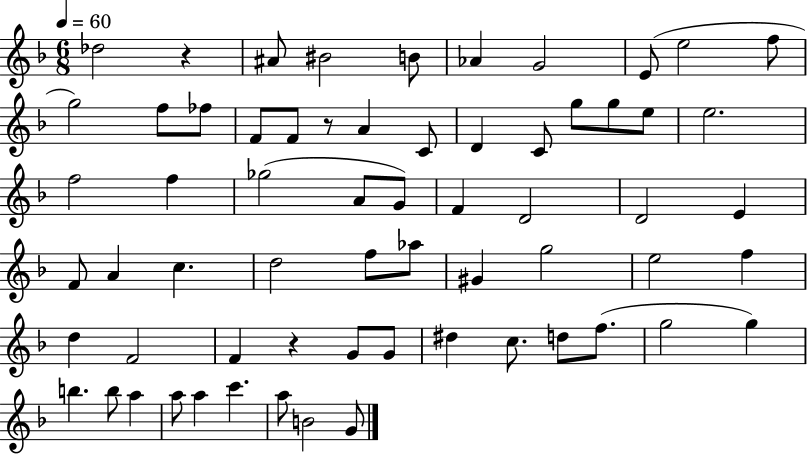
X:1
T:
M:6/8
L:1/8
Q:1/4=60
K:F
_d4 z2 | ^A ^B4 =B | _A2 G4 | (E e4 f |
g4) f _f | F F z A2 C | D2 C g g e | e6 |
f4 f2 | (_g4 A =G) | F2 D4 | D4 E2 |
F A2 c3 | d4 f _a | ^G2 =g4 | e4 f2 |
d2 F4 | F2 z2 G G | ^d2 c3/2 =d (f3/2 | g4 g2) |
=b3 =b a2 | a a2 c'3 | a =B4 G |]